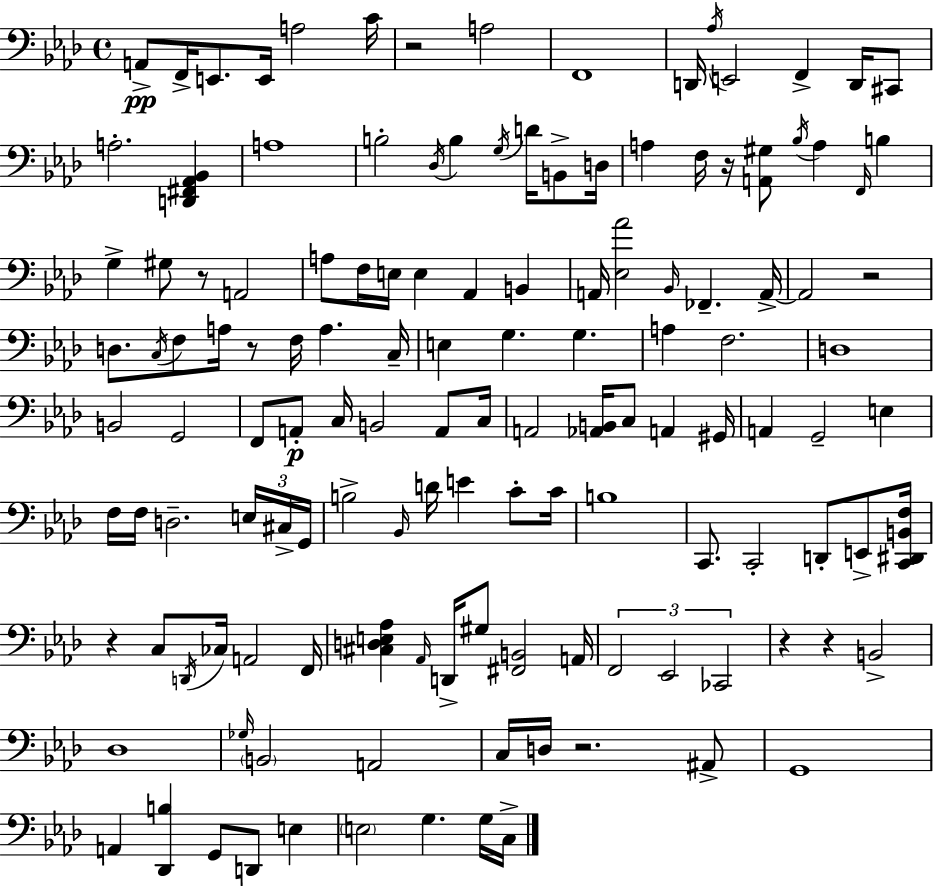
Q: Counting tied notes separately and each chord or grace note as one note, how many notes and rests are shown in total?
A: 134